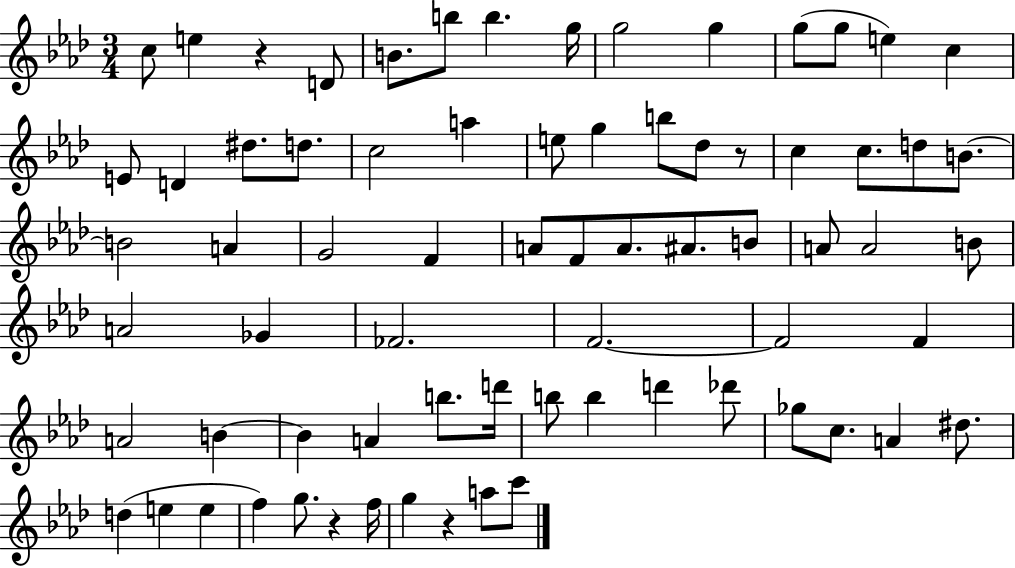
X:1
T:
M:3/4
L:1/8
K:Ab
c =e2 z2 =D | =B3/2 =b =b3 g/2 | g4 g2 | (g g =e2) c2 |
=E =D2 ^d3/2 =d3/2 | c4 =a2 | =e g2 =b d z | c2 c3/2 =d =B3/2- |
=B4 =A2 | G4 F2 | =A F =A3/2 ^A3/2 =B | =A =A4 =B |
=A4 _G2 | _F6 | F6- | F4 F2 |
=A4 =B2- | =B2 =A2 =b3/2 =d'/2 | =b =b2 =d'2 _d' | _g c3/2 =A2 ^d3/2 |
(=d2 =e2 =e2 | f2) g3/2 z2 f/2 | g2 z2 =a c' |]